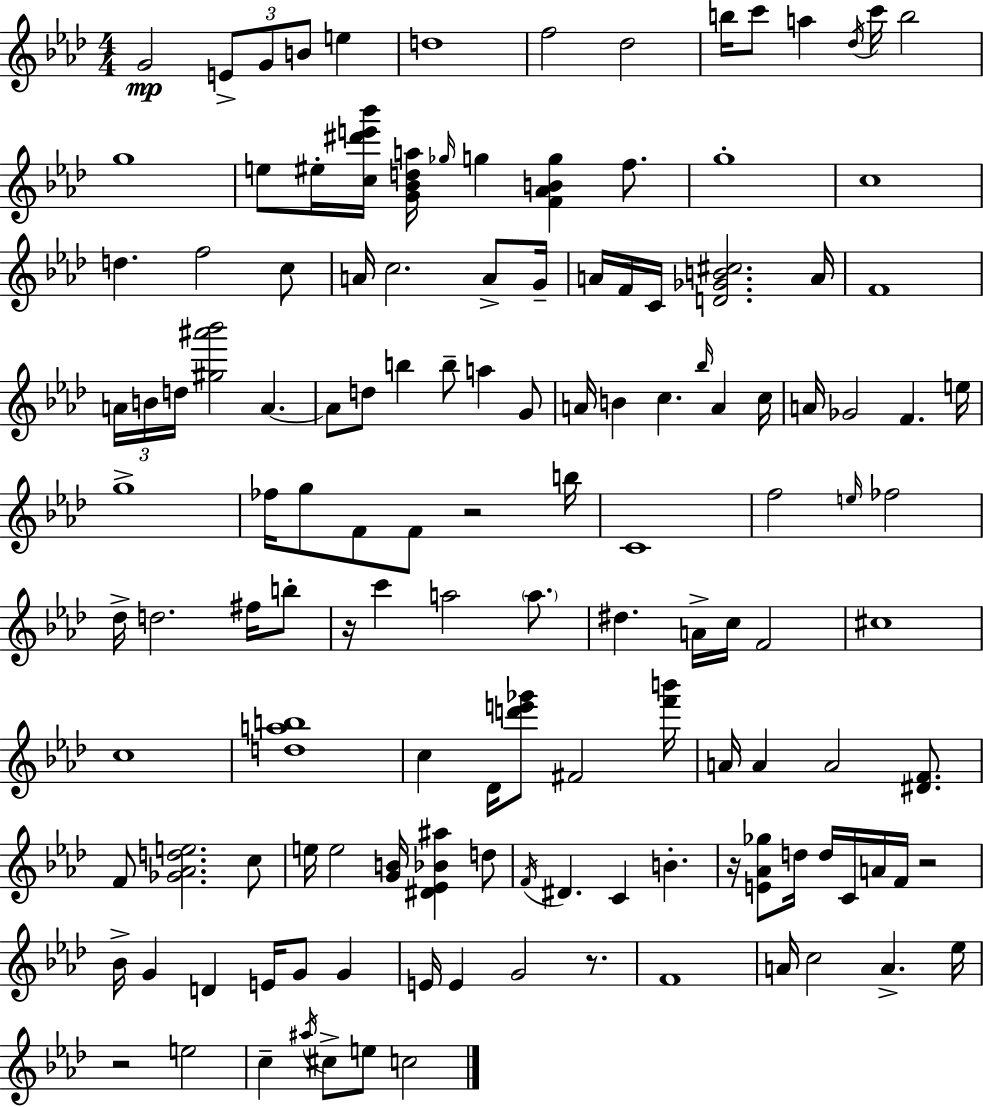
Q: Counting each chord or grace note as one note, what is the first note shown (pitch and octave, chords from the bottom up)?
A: G4